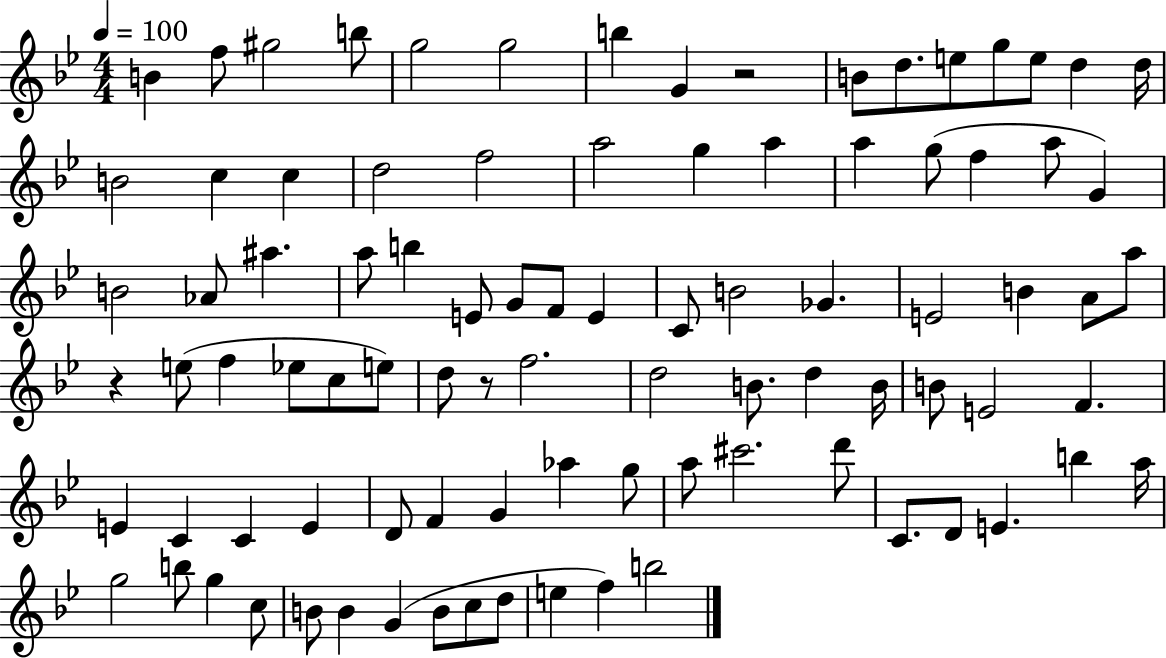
X:1
T:
M:4/4
L:1/8
Q:1/4=100
K:Bb
=B2 f ^g4 =b | g4 g4 | =b2 G2 z4 | =B d3/2 =e g =e d2 d/2 |
=B4 c2 c2 | d4 f4 | a4 g2 a2 | a2 (g f2 a G2) |
=B4 _A ^a3 | a =b2 =E G F =E2 | C =B4 _G3 | =E4 =B2 A a |
z2 (=e f2 _e c =e) | d z f6 | d4 =B3/2 d2 =B/2 | =B =E4 F3 |
=E2 C2 C2 =E2 | D F2 G2 _a2 g | a ^c'6 d' | C3/2 D =E3 =b2 a/2 |
g4 =b g2 c | =B =B2 (G2 =B c d | =e2 f2) =b4 |]